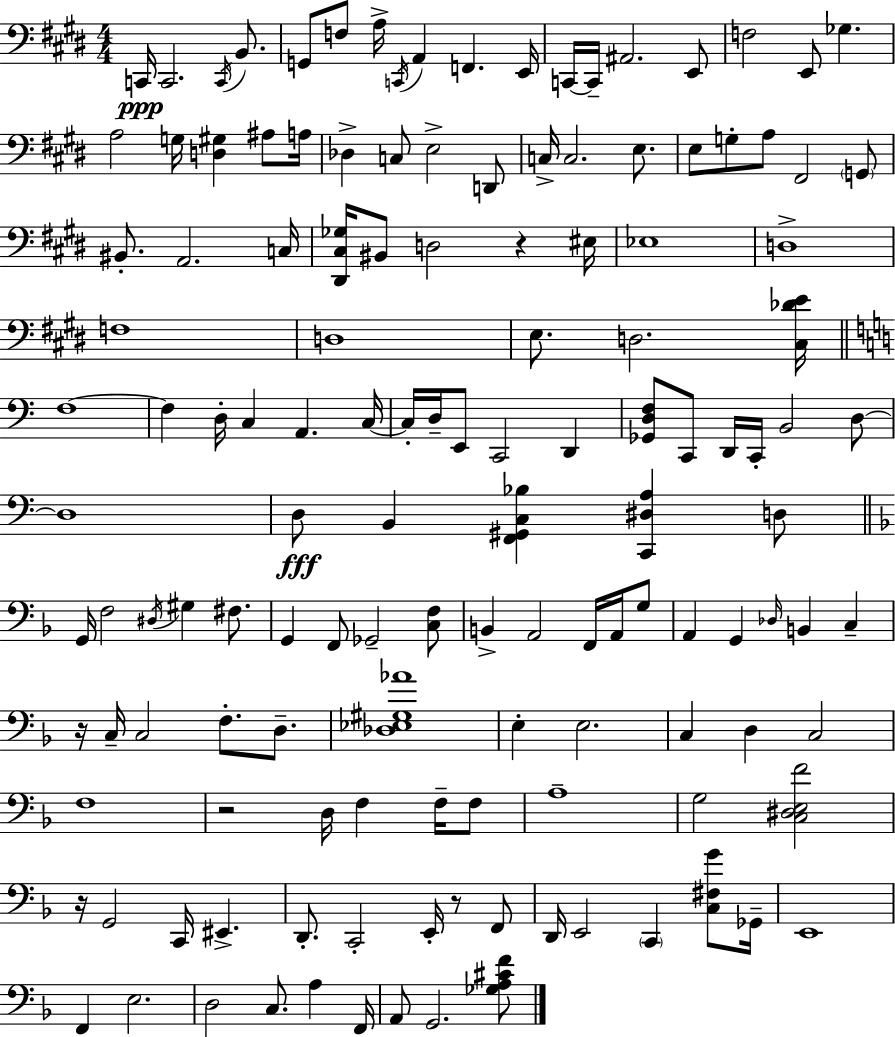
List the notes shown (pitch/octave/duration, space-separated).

C2/s C2/h. {C2/s} B2/e. G2/e F3/e A3/s {C2/s} A2/q F2/q. E2/s C2/s C2/s A#2/h. E2/e F3/h E2/e Gb3/q. A3/h G3/s [D3,G#3]/q A#3/e A3/s Db3/q C3/e E3/h D2/e C3/s C3/h. E3/e. E3/e G3/e A3/e F#2/h G2/e B#2/e. A2/h. C3/s [D#2,C#3,Gb3]/s B#2/e D3/h R/q E#3/s Eb3/w D3/w F3/w D3/w E3/e. D3/h. [C#3,Db4,E4]/s F3/w F3/q D3/s C3/q A2/q. C3/s C3/s D3/s E2/e C2/h D2/q [Gb2,D3,F3]/e C2/e D2/s C2/s B2/h D3/e D3/w D3/e B2/q [F2,G#2,C3,Bb3]/q [C2,D#3,A3]/q D3/e G2/s F3/h {D#3/s} G#3/q F#3/e. G2/q F2/e Gb2/h [C3,F3]/e B2/q A2/h F2/s A2/s G3/e A2/q G2/q {Db3/s} B2/q C3/q R/s C3/s C3/h F3/e. D3/e. [Db3,Eb3,G#3,Ab4]/w E3/q E3/h. C3/q D3/q C3/h F3/w R/h D3/s F3/q F3/s F3/e A3/w G3/h [C3,D#3,E3,F4]/h R/s G2/h C2/s E#2/q. D2/e. C2/h E2/s R/e F2/e D2/s E2/h C2/q [C3,F#3,G4]/e Gb2/s E2/w F2/q E3/h. D3/h C3/e. A3/q F2/s A2/e G2/h. [Gb3,A3,C#4,F4]/e